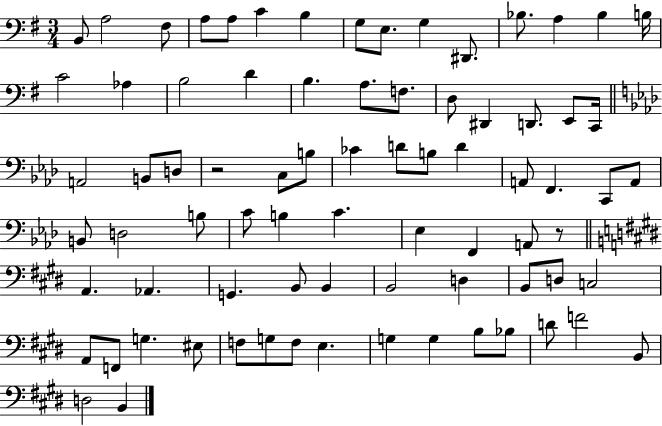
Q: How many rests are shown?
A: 2